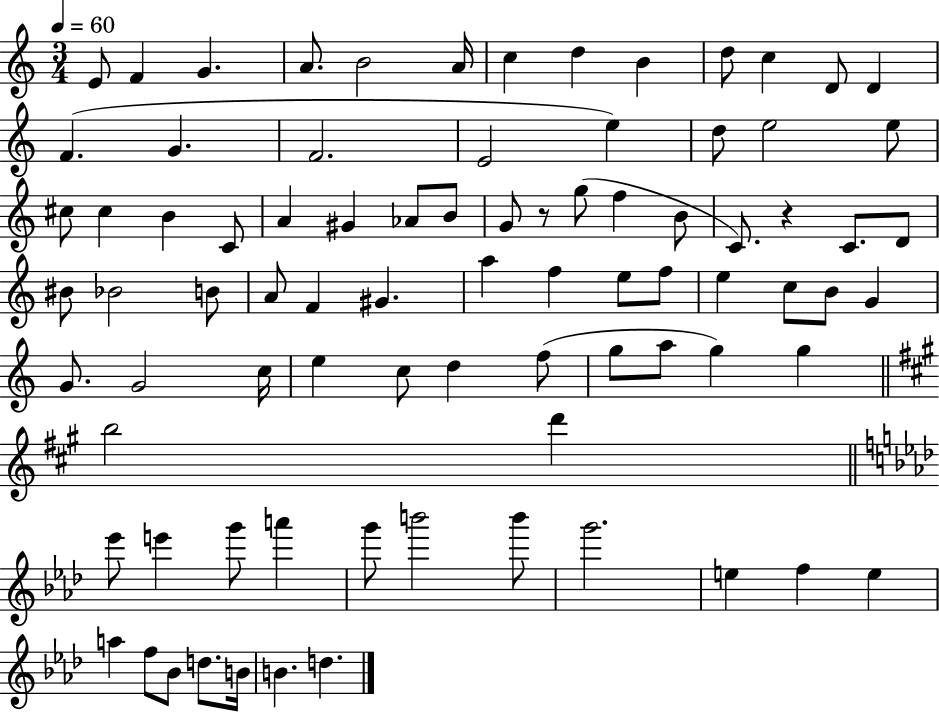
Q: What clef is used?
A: treble